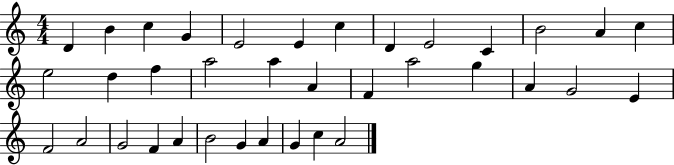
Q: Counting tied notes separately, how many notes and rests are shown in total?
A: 36